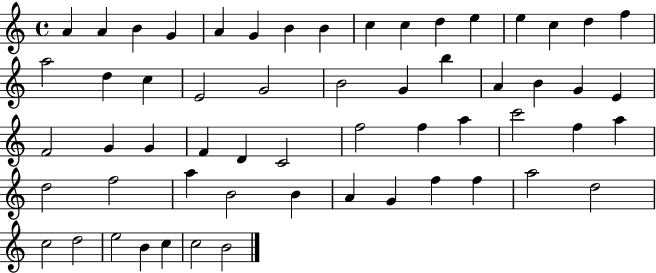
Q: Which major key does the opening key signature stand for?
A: C major